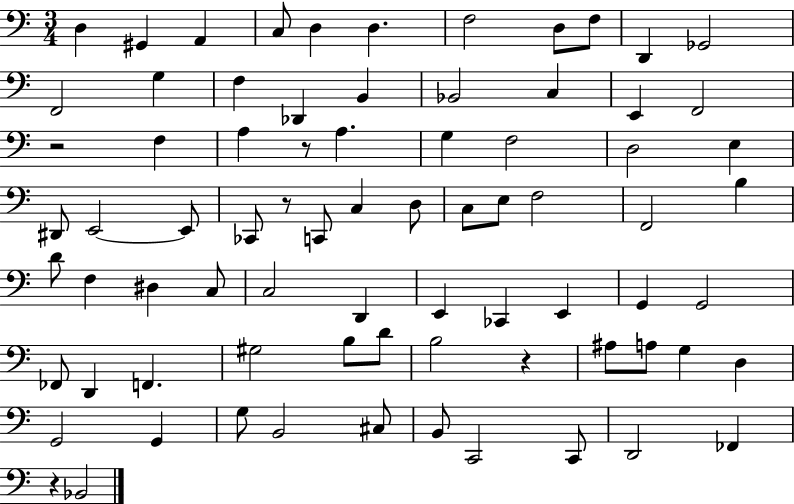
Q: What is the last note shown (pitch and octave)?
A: Bb2